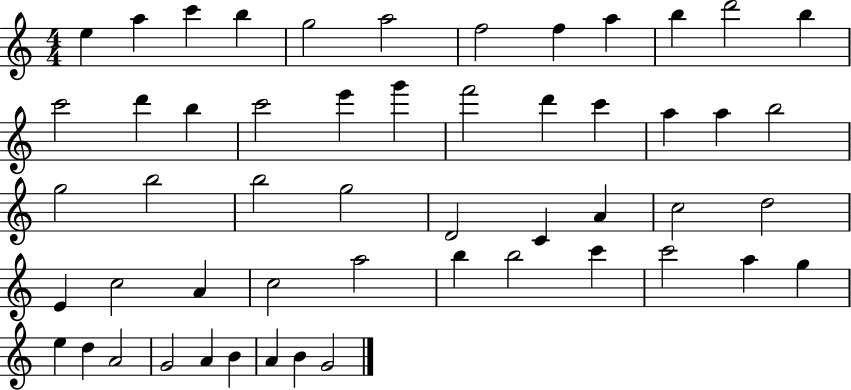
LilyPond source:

{
  \clef treble
  \numericTimeSignature
  \time 4/4
  \key c \major
  e''4 a''4 c'''4 b''4 | g''2 a''2 | f''2 f''4 a''4 | b''4 d'''2 b''4 | \break c'''2 d'''4 b''4 | c'''2 e'''4 g'''4 | f'''2 d'''4 c'''4 | a''4 a''4 b''2 | \break g''2 b''2 | b''2 g''2 | d'2 c'4 a'4 | c''2 d''2 | \break e'4 c''2 a'4 | c''2 a''2 | b''4 b''2 c'''4 | c'''2 a''4 g''4 | \break e''4 d''4 a'2 | g'2 a'4 b'4 | a'4 b'4 g'2 | \bar "|."
}